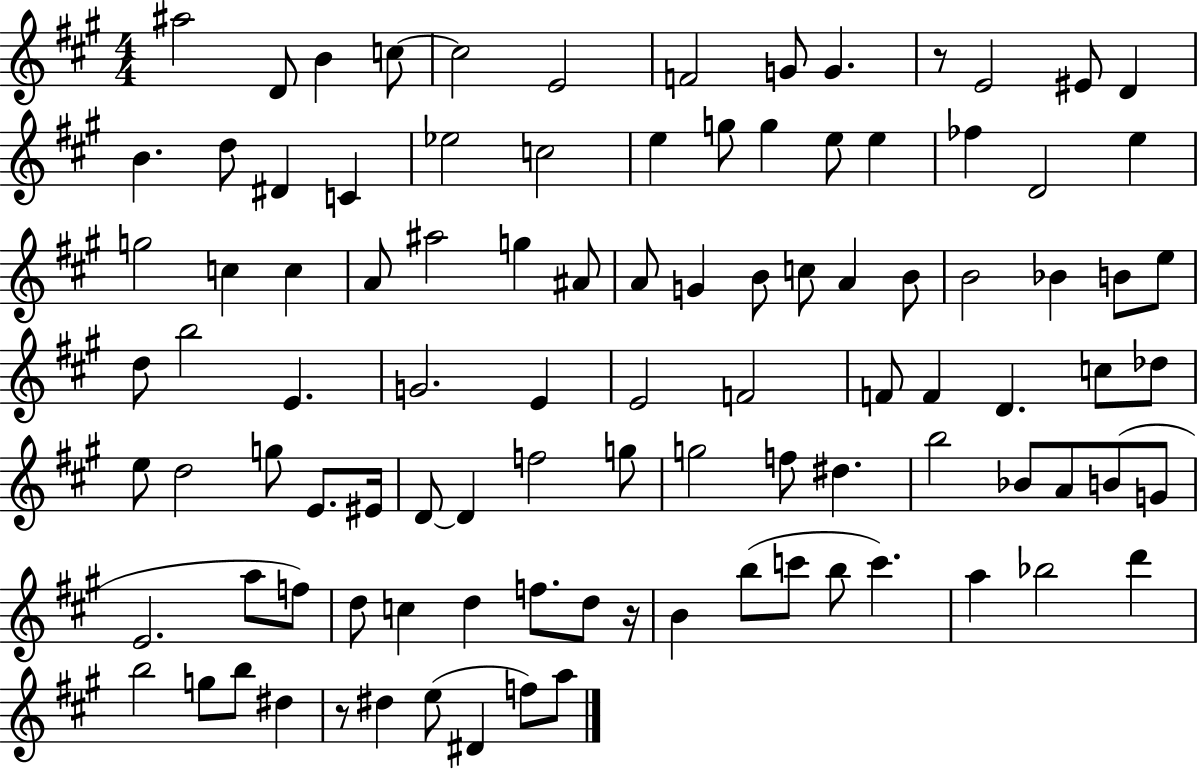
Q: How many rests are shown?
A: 3